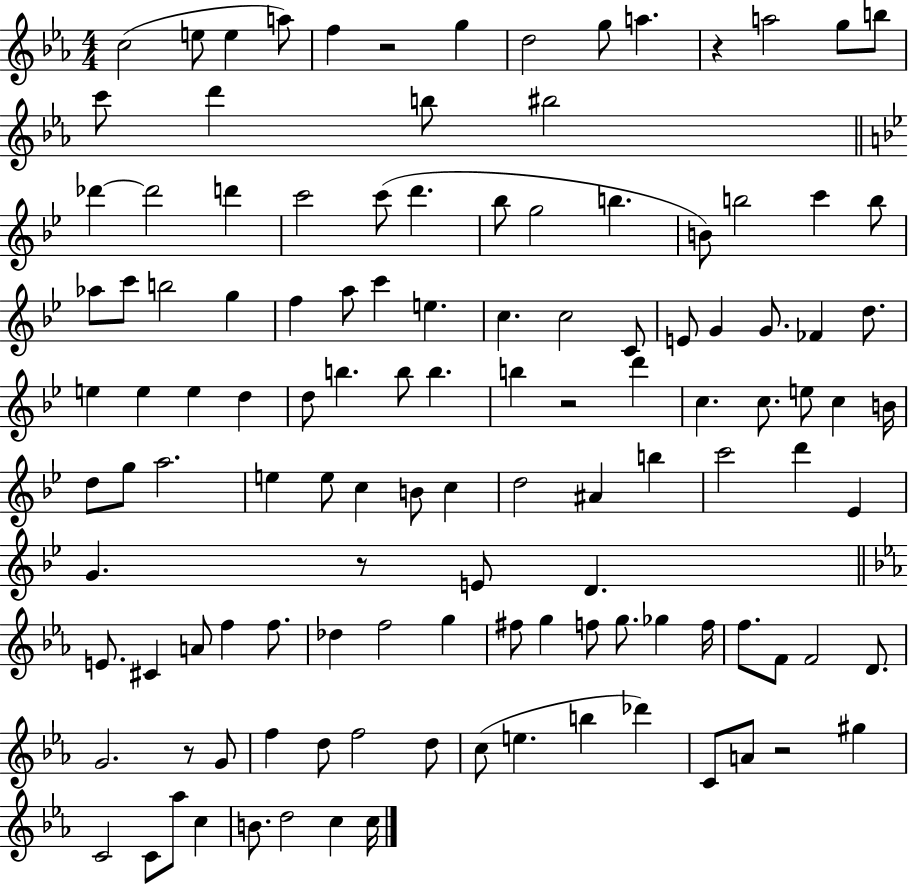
X:1
T:
M:4/4
L:1/8
K:Eb
(c4 =e =e2 =a) | f2 z4 g2 | d4 g =a3 | z2 =a4 g =b |
c' d'2 =b ^b4 ||
K:Bb
_d'2- _d'4 =d'2 | c'4 (c' d'3 | b g4 =b3 | =B) =b4 c'2 =b |
_a c' =b4 g2 | f2 a c'2 =e3 | c3 c4 C | =E G2 G3/2 _F2 d3/2 |
=e2 =e2 =e2 d2 | d =b3 =b =b3 | =b2 z4 d'2 | c3 c3/2 =e c2 =B/2 |
d g a6 | =e2 =e c2 =B c2 | d4 ^A2 =b2 | c'4 d'2 E2 |
G3 z =E D3 ||
K:Eb
=E3/2 ^C2 =A f2 f3/2 | _d2 f4 g2 | ^f g2 =f g3/2 _g2 =f/2 | f3/2 F F4 D3/2 |
G6 z G | f2 d f4 d | (c =e3 =b2 _d'2) | C =A z4 ^g2 |
C4 C a c2 | =B3/2 d4 c2 c/2 |]